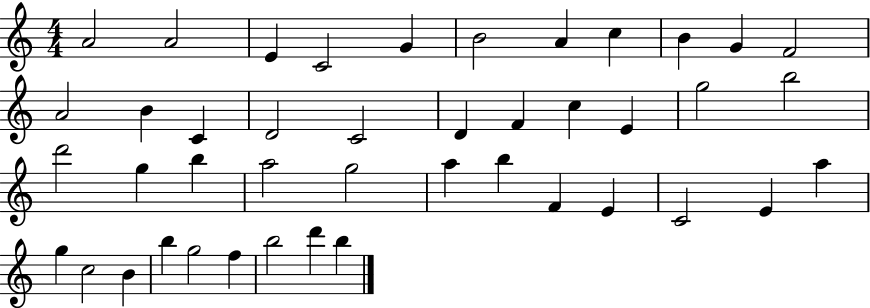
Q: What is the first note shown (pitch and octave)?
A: A4